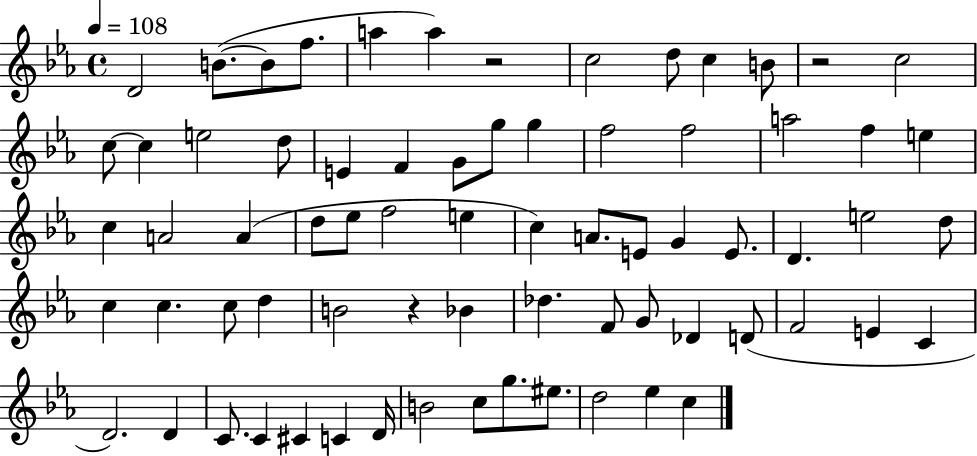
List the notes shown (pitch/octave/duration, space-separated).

D4/h B4/e. B4/e F5/e. A5/q A5/q R/h C5/h D5/e C5/q B4/e R/h C5/h C5/e C5/q E5/h D5/e E4/q F4/q G4/e G5/e G5/q F5/h F5/h A5/h F5/q E5/q C5/q A4/h A4/q D5/e Eb5/e F5/h E5/q C5/q A4/e. E4/e G4/q E4/e. D4/q. E5/h D5/e C5/q C5/q. C5/e D5/q B4/h R/q Bb4/q Db5/q. F4/e G4/e Db4/q D4/e F4/h E4/q C4/q D4/h. D4/q C4/e. C4/q C#4/q C4/q D4/s B4/h C5/e G5/e. E#5/e. D5/h Eb5/q C5/q